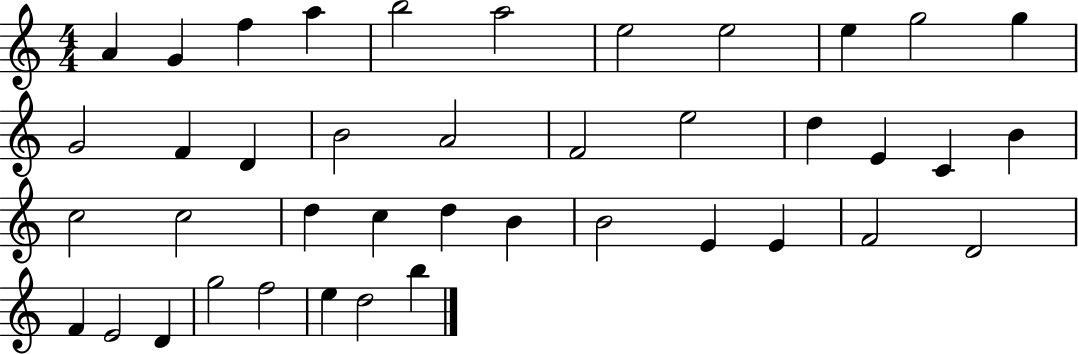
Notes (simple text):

A4/q G4/q F5/q A5/q B5/h A5/h E5/h E5/h E5/q G5/h G5/q G4/h F4/q D4/q B4/h A4/h F4/h E5/h D5/q E4/q C4/q B4/q C5/h C5/h D5/q C5/q D5/q B4/q B4/h E4/q E4/q F4/h D4/h F4/q E4/h D4/q G5/h F5/h E5/q D5/h B5/q